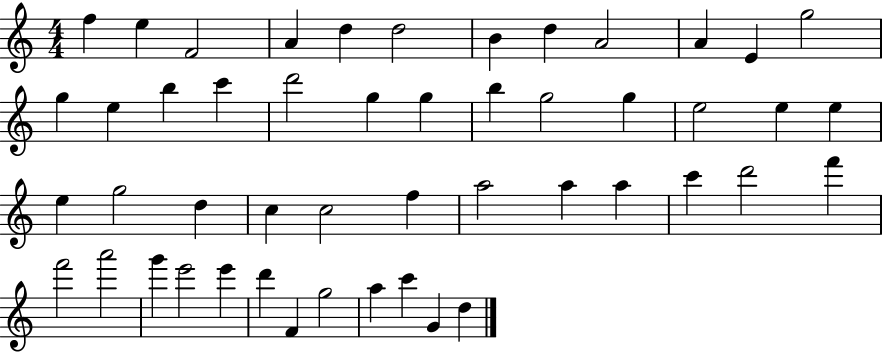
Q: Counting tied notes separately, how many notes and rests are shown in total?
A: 49